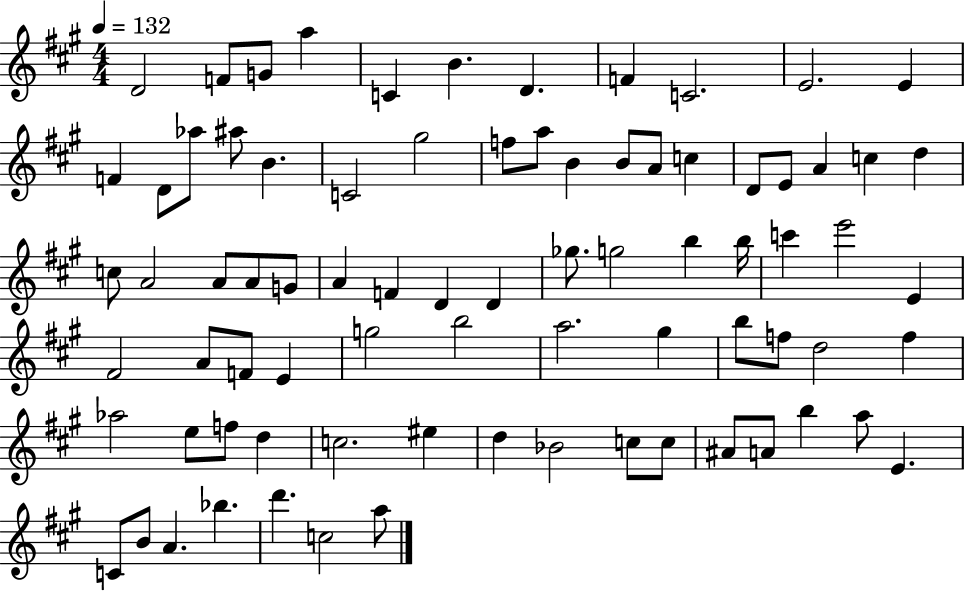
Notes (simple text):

D4/h F4/e G4/e A5/q C4/q B4/q. D4/q. F4/q C4/h. E4/h. E4/q F4/q D4/e Ab5/e A#5/e B4/q. C4/h G#5/h F5/e A5/e B4/q B4/e A4/e C5/q D4/e E4/e A4/q C5/q D5/q C5/e A4/h A4/e A4/e G4/e A4/q F4/q D4/q D4/q Gb5/e. G5/h B5/q B5/s C6/q E6/h E4/q F#4/h A4/e F4/e E4/q G5/h B5/h A5/h. G#5/q B5/e F5/e D5/h F5/q Ab5/h E5/e F5/e D5/q C5/h. E#5/q D5/q Bb4/h C5/e C5/e A#4/e A4/e B5/q A5/e E4/q. C4/e B4/e A4/q. Bb5/q. D6/q. C5/h A5/e